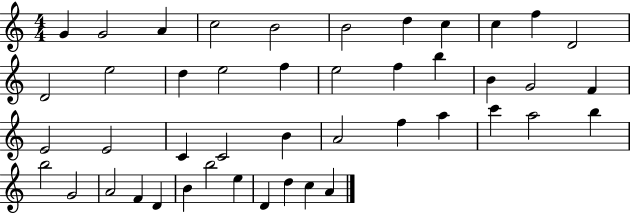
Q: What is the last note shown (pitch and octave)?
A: A4